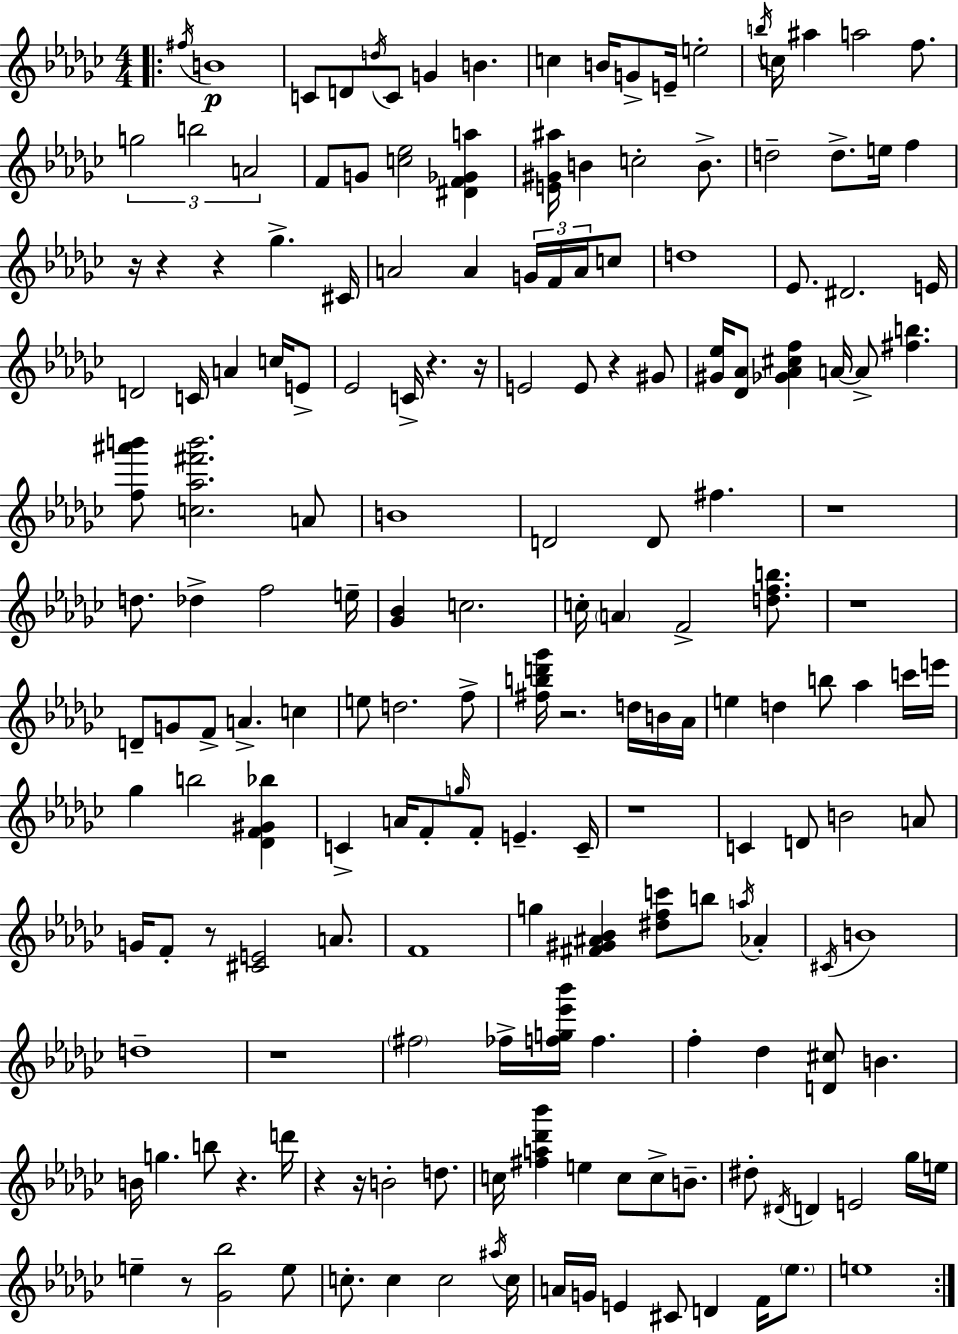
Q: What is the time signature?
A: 4/4